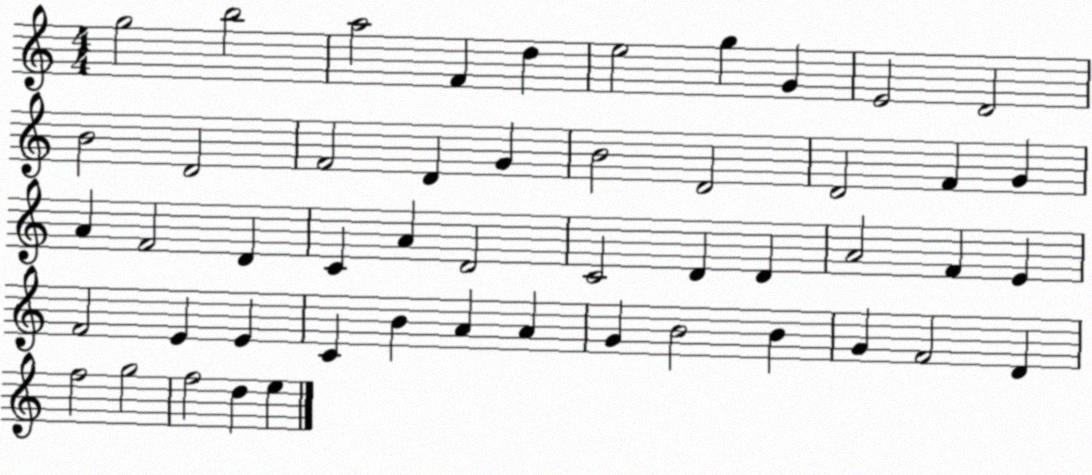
X:1
T:
M:4/4
L:1/8
K:C
g4 b4 | a4 F2 d2 | e4 g2 G2 | E4 D4 |
B4 D4 | F4 D2 G2 | B4 D4 | D4 F2 G2 |
A2 F4 D2 | C2 A2 D4 | C4 D2 D2 | A4 F2 E2 |
F4 E2 E2 | C2 B2 A2 A2 | G2 B4 B2 | G2 F4 D2 |
f4 g4 | f4 d2 e2 |]